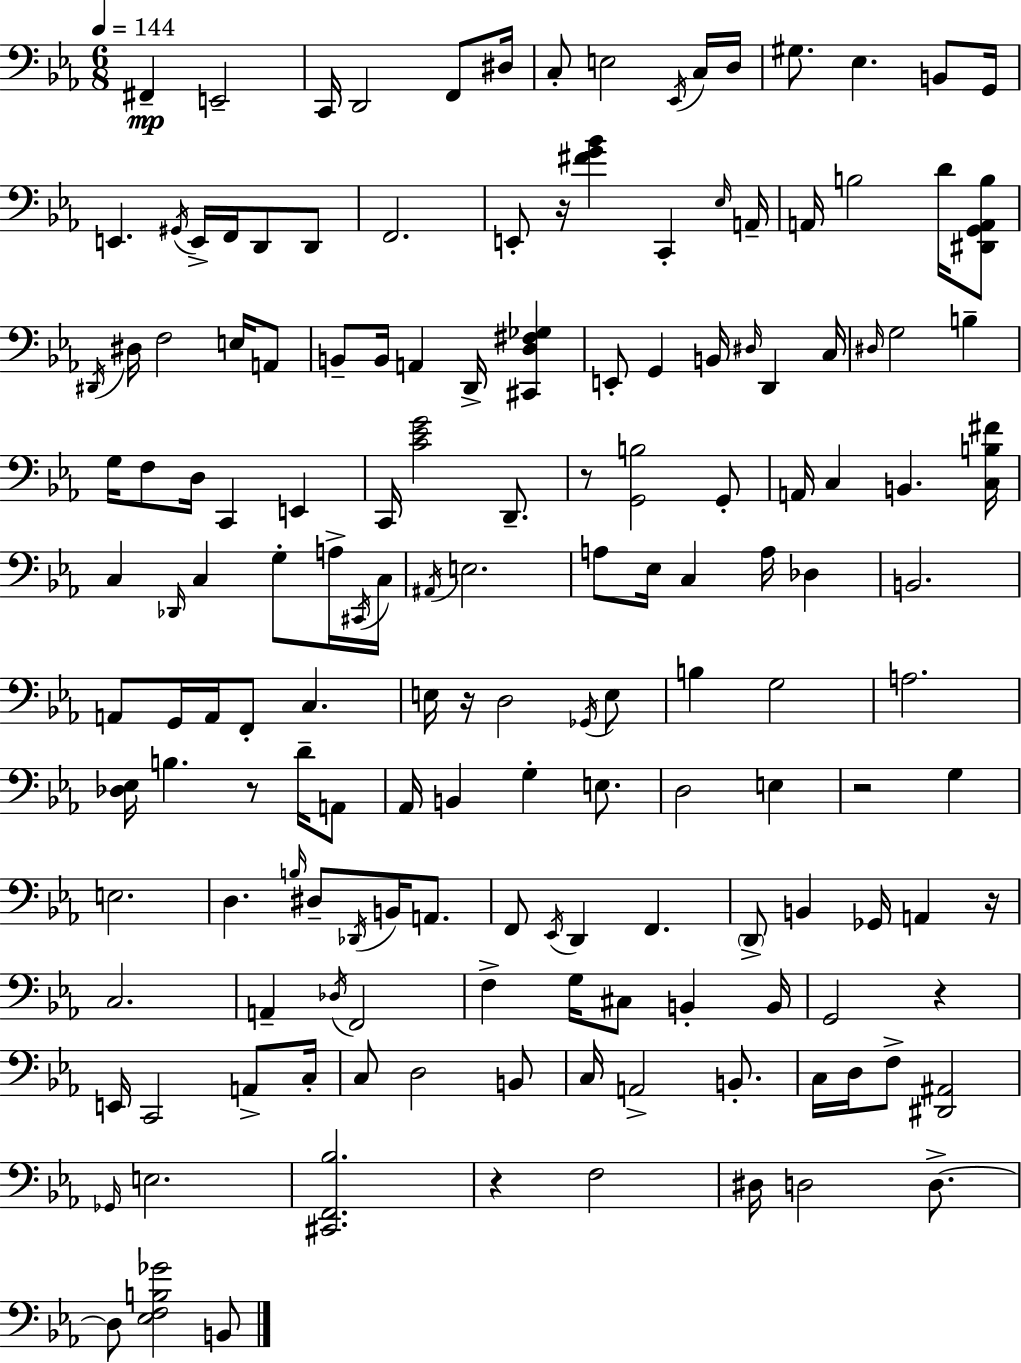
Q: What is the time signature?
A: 6/8